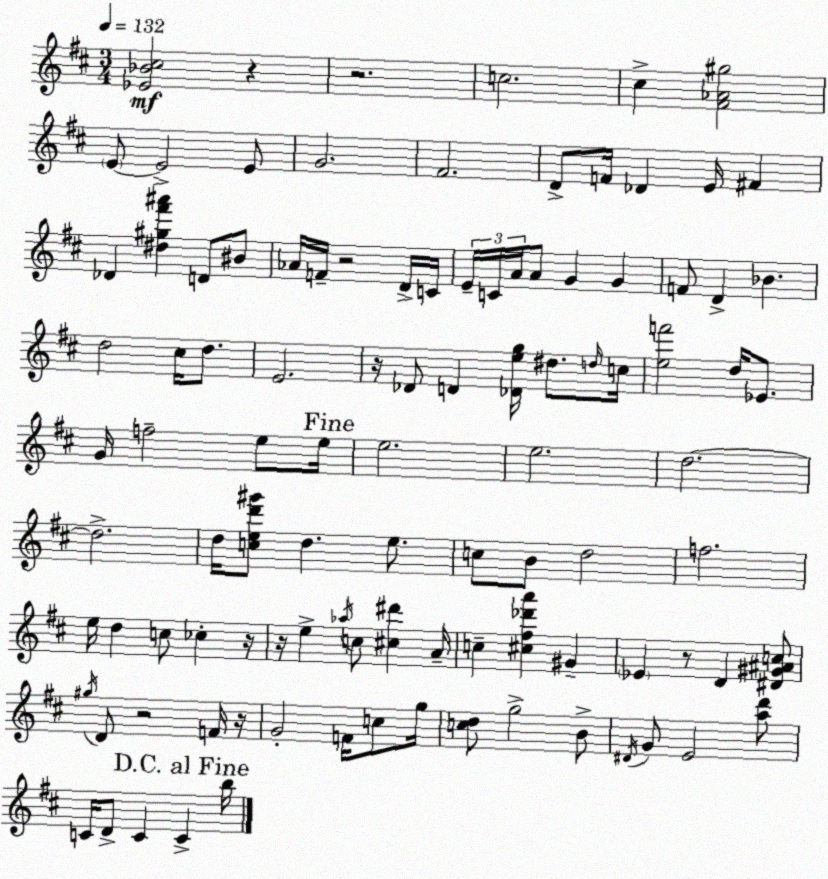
X:1
T:
M:3/4
L:1/8
Q:1/4=132
K:D
!mf![_E_Bc]4 z2 | z6 | =c6 | !accent!c2 [F_A^g]4 |
E- !accent!E4 E | G6 | F6 | !accent!D =F/2 _D2 E/2 ^F2 |
_D2 [^d^gf'^a']2 =D ^B | _A/2 !tenuto!=F/2 z4 !accent!D/2 =C/2 | (3!tenuto!E/2 =C/2 A/2 A G2 G2 | =F !accent!D2 _B3 |
d4 c/2 d3/2 | E6 | z/2 _D =D2 [_Deg]/2 ^d3/2 {=d/2} =c/2 | [e=f']4 d/2 _E3/2 |
G/2 !tenuto!=f4 e e/2 "^Fine"| e6 | e6 | d6- |
!accent!d6 | d/2 [=ced'^g'] d3 e3/2 | =c B d4 | =f6 |
e/2 d2 =c ._c2 z/2 | z/2 !accent!e2 {/_a/2} =c [^c^d']2 !tenuto!=A/2 | !tenuto!=c2 [^cf_d'a']2 !tenuto!^G2 | _E2 z D2 [^D^G^A=c] |
{/^g/2} D z4 =F/2 z/2 | .G4 =F/2 =c g/2 | [=cd] !accent!g4 !accent!B | {/^D/2} G E4 [a=d'] |
=C/2 !accent!D =C2 !accent!=C2 b/2 "^D.C. al Fine"|]